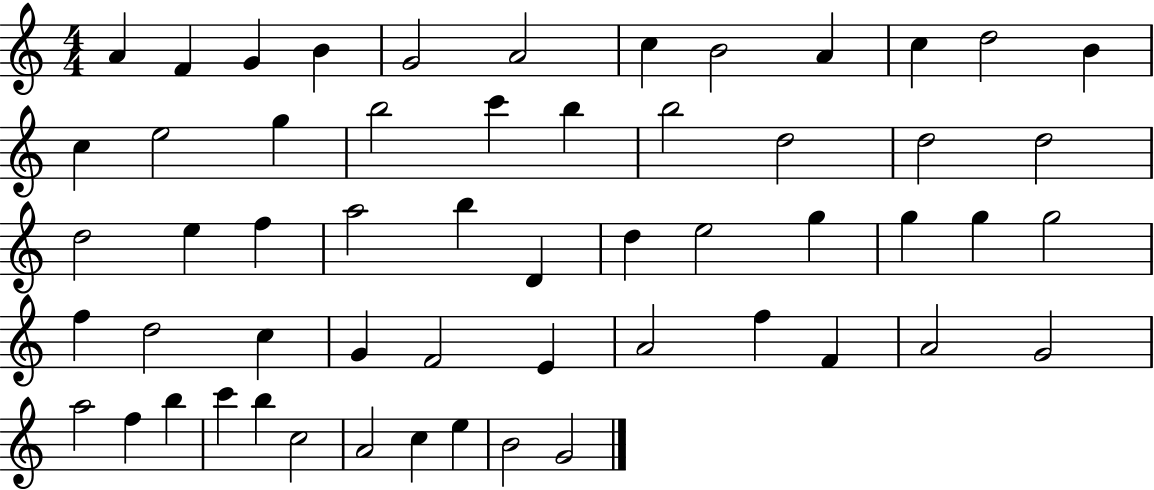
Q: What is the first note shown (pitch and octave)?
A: A4